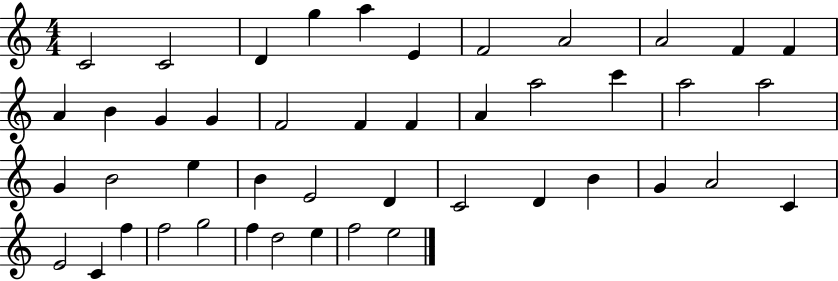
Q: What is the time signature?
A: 4/4